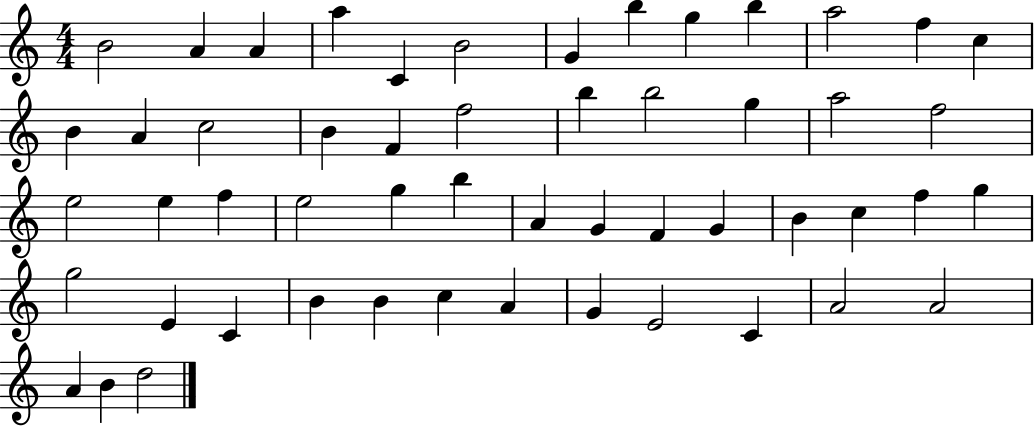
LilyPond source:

{
  \clef treble
  \numericTimeSignature
  \time 4/4
  \key c \major
  b'2 a'4 a'4 | a''4 c'4 b'2 | g'4 b''4 g''4 b''4 | a''2 f''4 c''4 | \break b'4 a'4 c''2 | b'4 f'4 f''2 | b''4 b''2 g''4 | a''2 f''2 | \break e''2 e''4 f''4 | e''2 g''4 b''4 | a'4 g'4 f'4 g'4 | b'4 c''4 f''4 g''4 | \break g''2 e'4 c'4 | b'4 b'4 c''4 a'4 | g'4 e'2 c'4 | a'2 a'2 | \break a'4 b'4 d''2 | \bar "|."
}